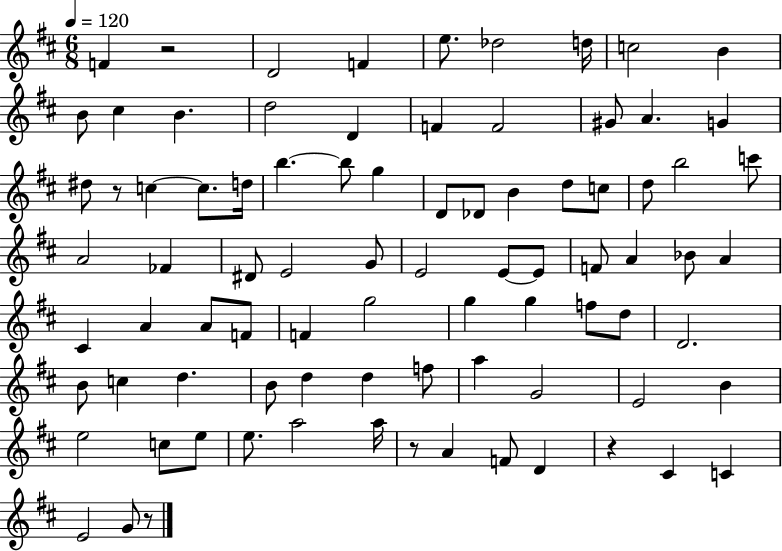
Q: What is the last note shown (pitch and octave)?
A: G4